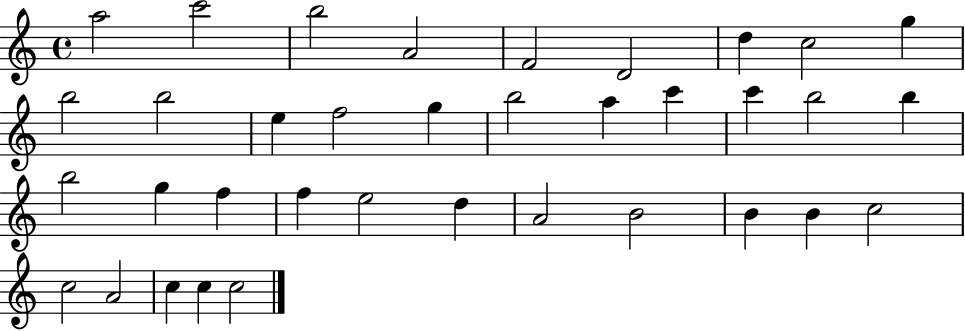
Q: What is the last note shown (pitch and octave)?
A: C5